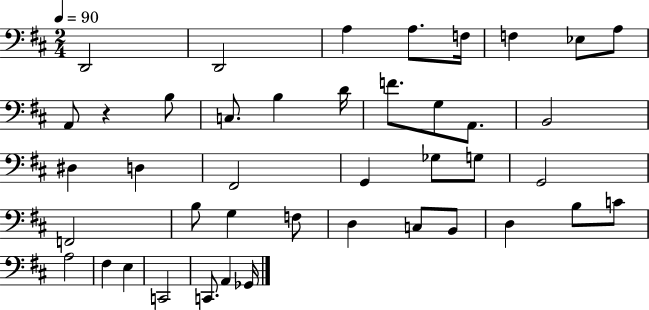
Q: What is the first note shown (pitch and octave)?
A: D2